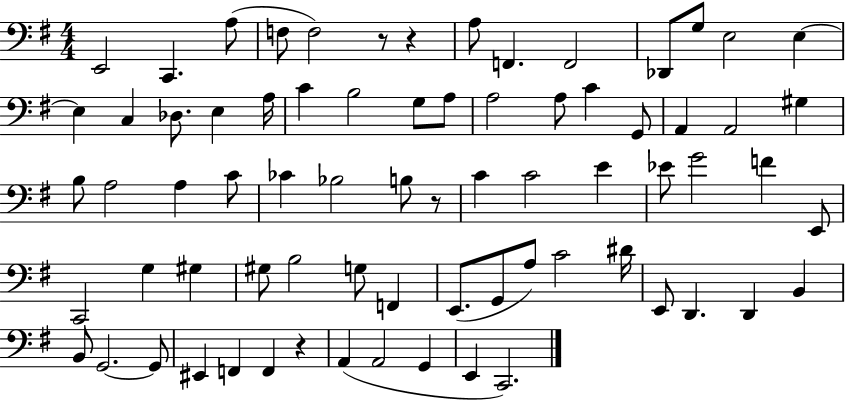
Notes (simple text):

E2/h C2/q. A3/e F3/e F3/h R/e R/q A3/e F2/q. F2/h Db2/e G3/e E3/h E3/q E3/q C3/q Db3/e. E3/q A3/s C4/q B3/h G3/e A3/e A3/h A3/e C4/q G2/e A2/q A2/h G#3/q B3/e A3/h A3/q C4/e Cb4/q Bb3/h B3/e R/e C4/q C4/h E4/q Eb4/e G4/h F4/q E2/e C2/h G3/q G#3/q G#3/e B3/h G3/e F2/q E2/e. G2/e A3/e C4/h D#4/s E2/e D2/q. D2/q B2/q B2/e G2/h. G2/e E#2/q F2/q F2/q R/q A2/q A2/h G2/q E2/q C2/h.